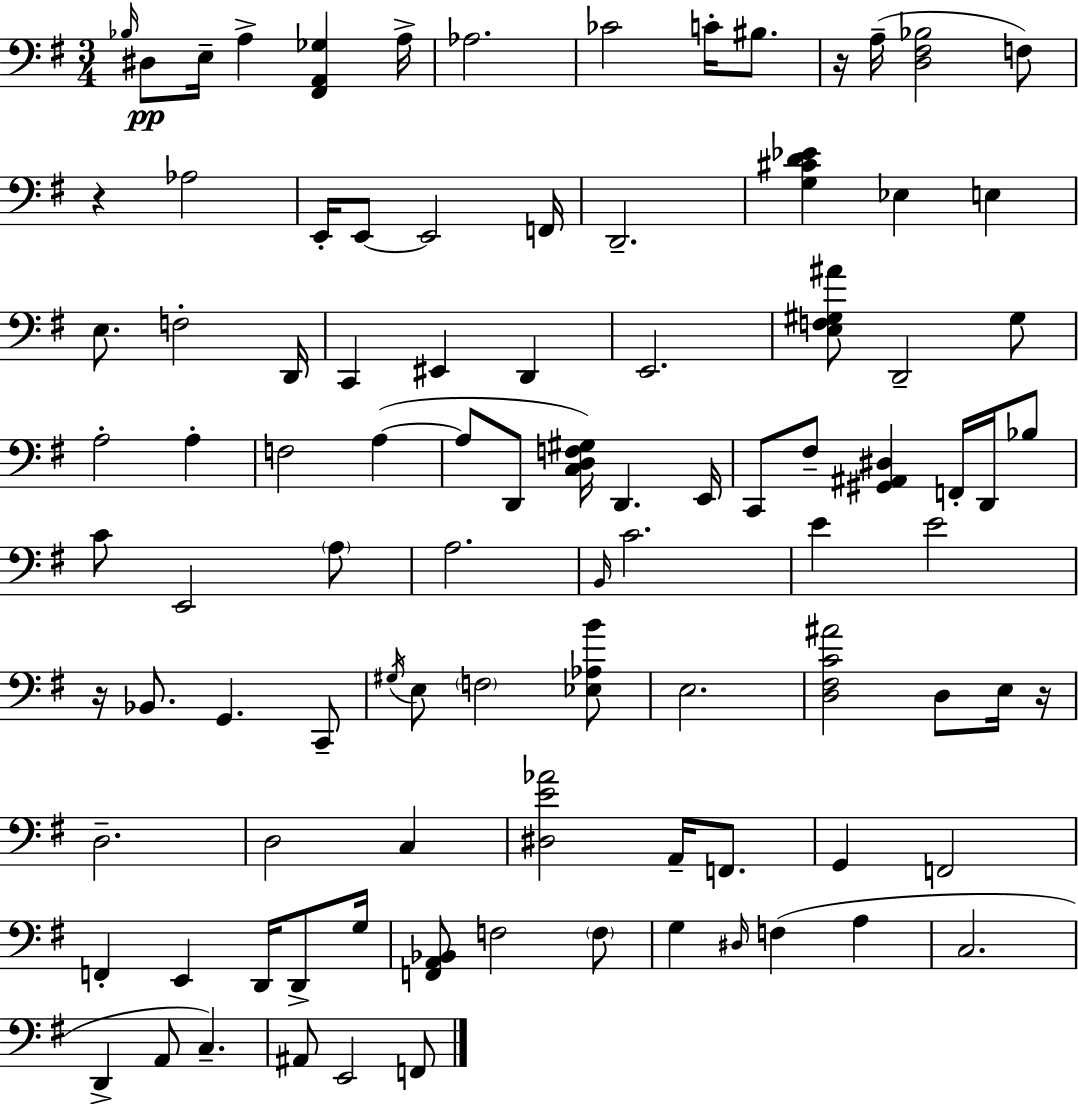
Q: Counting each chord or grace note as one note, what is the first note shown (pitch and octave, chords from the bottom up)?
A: Bb3